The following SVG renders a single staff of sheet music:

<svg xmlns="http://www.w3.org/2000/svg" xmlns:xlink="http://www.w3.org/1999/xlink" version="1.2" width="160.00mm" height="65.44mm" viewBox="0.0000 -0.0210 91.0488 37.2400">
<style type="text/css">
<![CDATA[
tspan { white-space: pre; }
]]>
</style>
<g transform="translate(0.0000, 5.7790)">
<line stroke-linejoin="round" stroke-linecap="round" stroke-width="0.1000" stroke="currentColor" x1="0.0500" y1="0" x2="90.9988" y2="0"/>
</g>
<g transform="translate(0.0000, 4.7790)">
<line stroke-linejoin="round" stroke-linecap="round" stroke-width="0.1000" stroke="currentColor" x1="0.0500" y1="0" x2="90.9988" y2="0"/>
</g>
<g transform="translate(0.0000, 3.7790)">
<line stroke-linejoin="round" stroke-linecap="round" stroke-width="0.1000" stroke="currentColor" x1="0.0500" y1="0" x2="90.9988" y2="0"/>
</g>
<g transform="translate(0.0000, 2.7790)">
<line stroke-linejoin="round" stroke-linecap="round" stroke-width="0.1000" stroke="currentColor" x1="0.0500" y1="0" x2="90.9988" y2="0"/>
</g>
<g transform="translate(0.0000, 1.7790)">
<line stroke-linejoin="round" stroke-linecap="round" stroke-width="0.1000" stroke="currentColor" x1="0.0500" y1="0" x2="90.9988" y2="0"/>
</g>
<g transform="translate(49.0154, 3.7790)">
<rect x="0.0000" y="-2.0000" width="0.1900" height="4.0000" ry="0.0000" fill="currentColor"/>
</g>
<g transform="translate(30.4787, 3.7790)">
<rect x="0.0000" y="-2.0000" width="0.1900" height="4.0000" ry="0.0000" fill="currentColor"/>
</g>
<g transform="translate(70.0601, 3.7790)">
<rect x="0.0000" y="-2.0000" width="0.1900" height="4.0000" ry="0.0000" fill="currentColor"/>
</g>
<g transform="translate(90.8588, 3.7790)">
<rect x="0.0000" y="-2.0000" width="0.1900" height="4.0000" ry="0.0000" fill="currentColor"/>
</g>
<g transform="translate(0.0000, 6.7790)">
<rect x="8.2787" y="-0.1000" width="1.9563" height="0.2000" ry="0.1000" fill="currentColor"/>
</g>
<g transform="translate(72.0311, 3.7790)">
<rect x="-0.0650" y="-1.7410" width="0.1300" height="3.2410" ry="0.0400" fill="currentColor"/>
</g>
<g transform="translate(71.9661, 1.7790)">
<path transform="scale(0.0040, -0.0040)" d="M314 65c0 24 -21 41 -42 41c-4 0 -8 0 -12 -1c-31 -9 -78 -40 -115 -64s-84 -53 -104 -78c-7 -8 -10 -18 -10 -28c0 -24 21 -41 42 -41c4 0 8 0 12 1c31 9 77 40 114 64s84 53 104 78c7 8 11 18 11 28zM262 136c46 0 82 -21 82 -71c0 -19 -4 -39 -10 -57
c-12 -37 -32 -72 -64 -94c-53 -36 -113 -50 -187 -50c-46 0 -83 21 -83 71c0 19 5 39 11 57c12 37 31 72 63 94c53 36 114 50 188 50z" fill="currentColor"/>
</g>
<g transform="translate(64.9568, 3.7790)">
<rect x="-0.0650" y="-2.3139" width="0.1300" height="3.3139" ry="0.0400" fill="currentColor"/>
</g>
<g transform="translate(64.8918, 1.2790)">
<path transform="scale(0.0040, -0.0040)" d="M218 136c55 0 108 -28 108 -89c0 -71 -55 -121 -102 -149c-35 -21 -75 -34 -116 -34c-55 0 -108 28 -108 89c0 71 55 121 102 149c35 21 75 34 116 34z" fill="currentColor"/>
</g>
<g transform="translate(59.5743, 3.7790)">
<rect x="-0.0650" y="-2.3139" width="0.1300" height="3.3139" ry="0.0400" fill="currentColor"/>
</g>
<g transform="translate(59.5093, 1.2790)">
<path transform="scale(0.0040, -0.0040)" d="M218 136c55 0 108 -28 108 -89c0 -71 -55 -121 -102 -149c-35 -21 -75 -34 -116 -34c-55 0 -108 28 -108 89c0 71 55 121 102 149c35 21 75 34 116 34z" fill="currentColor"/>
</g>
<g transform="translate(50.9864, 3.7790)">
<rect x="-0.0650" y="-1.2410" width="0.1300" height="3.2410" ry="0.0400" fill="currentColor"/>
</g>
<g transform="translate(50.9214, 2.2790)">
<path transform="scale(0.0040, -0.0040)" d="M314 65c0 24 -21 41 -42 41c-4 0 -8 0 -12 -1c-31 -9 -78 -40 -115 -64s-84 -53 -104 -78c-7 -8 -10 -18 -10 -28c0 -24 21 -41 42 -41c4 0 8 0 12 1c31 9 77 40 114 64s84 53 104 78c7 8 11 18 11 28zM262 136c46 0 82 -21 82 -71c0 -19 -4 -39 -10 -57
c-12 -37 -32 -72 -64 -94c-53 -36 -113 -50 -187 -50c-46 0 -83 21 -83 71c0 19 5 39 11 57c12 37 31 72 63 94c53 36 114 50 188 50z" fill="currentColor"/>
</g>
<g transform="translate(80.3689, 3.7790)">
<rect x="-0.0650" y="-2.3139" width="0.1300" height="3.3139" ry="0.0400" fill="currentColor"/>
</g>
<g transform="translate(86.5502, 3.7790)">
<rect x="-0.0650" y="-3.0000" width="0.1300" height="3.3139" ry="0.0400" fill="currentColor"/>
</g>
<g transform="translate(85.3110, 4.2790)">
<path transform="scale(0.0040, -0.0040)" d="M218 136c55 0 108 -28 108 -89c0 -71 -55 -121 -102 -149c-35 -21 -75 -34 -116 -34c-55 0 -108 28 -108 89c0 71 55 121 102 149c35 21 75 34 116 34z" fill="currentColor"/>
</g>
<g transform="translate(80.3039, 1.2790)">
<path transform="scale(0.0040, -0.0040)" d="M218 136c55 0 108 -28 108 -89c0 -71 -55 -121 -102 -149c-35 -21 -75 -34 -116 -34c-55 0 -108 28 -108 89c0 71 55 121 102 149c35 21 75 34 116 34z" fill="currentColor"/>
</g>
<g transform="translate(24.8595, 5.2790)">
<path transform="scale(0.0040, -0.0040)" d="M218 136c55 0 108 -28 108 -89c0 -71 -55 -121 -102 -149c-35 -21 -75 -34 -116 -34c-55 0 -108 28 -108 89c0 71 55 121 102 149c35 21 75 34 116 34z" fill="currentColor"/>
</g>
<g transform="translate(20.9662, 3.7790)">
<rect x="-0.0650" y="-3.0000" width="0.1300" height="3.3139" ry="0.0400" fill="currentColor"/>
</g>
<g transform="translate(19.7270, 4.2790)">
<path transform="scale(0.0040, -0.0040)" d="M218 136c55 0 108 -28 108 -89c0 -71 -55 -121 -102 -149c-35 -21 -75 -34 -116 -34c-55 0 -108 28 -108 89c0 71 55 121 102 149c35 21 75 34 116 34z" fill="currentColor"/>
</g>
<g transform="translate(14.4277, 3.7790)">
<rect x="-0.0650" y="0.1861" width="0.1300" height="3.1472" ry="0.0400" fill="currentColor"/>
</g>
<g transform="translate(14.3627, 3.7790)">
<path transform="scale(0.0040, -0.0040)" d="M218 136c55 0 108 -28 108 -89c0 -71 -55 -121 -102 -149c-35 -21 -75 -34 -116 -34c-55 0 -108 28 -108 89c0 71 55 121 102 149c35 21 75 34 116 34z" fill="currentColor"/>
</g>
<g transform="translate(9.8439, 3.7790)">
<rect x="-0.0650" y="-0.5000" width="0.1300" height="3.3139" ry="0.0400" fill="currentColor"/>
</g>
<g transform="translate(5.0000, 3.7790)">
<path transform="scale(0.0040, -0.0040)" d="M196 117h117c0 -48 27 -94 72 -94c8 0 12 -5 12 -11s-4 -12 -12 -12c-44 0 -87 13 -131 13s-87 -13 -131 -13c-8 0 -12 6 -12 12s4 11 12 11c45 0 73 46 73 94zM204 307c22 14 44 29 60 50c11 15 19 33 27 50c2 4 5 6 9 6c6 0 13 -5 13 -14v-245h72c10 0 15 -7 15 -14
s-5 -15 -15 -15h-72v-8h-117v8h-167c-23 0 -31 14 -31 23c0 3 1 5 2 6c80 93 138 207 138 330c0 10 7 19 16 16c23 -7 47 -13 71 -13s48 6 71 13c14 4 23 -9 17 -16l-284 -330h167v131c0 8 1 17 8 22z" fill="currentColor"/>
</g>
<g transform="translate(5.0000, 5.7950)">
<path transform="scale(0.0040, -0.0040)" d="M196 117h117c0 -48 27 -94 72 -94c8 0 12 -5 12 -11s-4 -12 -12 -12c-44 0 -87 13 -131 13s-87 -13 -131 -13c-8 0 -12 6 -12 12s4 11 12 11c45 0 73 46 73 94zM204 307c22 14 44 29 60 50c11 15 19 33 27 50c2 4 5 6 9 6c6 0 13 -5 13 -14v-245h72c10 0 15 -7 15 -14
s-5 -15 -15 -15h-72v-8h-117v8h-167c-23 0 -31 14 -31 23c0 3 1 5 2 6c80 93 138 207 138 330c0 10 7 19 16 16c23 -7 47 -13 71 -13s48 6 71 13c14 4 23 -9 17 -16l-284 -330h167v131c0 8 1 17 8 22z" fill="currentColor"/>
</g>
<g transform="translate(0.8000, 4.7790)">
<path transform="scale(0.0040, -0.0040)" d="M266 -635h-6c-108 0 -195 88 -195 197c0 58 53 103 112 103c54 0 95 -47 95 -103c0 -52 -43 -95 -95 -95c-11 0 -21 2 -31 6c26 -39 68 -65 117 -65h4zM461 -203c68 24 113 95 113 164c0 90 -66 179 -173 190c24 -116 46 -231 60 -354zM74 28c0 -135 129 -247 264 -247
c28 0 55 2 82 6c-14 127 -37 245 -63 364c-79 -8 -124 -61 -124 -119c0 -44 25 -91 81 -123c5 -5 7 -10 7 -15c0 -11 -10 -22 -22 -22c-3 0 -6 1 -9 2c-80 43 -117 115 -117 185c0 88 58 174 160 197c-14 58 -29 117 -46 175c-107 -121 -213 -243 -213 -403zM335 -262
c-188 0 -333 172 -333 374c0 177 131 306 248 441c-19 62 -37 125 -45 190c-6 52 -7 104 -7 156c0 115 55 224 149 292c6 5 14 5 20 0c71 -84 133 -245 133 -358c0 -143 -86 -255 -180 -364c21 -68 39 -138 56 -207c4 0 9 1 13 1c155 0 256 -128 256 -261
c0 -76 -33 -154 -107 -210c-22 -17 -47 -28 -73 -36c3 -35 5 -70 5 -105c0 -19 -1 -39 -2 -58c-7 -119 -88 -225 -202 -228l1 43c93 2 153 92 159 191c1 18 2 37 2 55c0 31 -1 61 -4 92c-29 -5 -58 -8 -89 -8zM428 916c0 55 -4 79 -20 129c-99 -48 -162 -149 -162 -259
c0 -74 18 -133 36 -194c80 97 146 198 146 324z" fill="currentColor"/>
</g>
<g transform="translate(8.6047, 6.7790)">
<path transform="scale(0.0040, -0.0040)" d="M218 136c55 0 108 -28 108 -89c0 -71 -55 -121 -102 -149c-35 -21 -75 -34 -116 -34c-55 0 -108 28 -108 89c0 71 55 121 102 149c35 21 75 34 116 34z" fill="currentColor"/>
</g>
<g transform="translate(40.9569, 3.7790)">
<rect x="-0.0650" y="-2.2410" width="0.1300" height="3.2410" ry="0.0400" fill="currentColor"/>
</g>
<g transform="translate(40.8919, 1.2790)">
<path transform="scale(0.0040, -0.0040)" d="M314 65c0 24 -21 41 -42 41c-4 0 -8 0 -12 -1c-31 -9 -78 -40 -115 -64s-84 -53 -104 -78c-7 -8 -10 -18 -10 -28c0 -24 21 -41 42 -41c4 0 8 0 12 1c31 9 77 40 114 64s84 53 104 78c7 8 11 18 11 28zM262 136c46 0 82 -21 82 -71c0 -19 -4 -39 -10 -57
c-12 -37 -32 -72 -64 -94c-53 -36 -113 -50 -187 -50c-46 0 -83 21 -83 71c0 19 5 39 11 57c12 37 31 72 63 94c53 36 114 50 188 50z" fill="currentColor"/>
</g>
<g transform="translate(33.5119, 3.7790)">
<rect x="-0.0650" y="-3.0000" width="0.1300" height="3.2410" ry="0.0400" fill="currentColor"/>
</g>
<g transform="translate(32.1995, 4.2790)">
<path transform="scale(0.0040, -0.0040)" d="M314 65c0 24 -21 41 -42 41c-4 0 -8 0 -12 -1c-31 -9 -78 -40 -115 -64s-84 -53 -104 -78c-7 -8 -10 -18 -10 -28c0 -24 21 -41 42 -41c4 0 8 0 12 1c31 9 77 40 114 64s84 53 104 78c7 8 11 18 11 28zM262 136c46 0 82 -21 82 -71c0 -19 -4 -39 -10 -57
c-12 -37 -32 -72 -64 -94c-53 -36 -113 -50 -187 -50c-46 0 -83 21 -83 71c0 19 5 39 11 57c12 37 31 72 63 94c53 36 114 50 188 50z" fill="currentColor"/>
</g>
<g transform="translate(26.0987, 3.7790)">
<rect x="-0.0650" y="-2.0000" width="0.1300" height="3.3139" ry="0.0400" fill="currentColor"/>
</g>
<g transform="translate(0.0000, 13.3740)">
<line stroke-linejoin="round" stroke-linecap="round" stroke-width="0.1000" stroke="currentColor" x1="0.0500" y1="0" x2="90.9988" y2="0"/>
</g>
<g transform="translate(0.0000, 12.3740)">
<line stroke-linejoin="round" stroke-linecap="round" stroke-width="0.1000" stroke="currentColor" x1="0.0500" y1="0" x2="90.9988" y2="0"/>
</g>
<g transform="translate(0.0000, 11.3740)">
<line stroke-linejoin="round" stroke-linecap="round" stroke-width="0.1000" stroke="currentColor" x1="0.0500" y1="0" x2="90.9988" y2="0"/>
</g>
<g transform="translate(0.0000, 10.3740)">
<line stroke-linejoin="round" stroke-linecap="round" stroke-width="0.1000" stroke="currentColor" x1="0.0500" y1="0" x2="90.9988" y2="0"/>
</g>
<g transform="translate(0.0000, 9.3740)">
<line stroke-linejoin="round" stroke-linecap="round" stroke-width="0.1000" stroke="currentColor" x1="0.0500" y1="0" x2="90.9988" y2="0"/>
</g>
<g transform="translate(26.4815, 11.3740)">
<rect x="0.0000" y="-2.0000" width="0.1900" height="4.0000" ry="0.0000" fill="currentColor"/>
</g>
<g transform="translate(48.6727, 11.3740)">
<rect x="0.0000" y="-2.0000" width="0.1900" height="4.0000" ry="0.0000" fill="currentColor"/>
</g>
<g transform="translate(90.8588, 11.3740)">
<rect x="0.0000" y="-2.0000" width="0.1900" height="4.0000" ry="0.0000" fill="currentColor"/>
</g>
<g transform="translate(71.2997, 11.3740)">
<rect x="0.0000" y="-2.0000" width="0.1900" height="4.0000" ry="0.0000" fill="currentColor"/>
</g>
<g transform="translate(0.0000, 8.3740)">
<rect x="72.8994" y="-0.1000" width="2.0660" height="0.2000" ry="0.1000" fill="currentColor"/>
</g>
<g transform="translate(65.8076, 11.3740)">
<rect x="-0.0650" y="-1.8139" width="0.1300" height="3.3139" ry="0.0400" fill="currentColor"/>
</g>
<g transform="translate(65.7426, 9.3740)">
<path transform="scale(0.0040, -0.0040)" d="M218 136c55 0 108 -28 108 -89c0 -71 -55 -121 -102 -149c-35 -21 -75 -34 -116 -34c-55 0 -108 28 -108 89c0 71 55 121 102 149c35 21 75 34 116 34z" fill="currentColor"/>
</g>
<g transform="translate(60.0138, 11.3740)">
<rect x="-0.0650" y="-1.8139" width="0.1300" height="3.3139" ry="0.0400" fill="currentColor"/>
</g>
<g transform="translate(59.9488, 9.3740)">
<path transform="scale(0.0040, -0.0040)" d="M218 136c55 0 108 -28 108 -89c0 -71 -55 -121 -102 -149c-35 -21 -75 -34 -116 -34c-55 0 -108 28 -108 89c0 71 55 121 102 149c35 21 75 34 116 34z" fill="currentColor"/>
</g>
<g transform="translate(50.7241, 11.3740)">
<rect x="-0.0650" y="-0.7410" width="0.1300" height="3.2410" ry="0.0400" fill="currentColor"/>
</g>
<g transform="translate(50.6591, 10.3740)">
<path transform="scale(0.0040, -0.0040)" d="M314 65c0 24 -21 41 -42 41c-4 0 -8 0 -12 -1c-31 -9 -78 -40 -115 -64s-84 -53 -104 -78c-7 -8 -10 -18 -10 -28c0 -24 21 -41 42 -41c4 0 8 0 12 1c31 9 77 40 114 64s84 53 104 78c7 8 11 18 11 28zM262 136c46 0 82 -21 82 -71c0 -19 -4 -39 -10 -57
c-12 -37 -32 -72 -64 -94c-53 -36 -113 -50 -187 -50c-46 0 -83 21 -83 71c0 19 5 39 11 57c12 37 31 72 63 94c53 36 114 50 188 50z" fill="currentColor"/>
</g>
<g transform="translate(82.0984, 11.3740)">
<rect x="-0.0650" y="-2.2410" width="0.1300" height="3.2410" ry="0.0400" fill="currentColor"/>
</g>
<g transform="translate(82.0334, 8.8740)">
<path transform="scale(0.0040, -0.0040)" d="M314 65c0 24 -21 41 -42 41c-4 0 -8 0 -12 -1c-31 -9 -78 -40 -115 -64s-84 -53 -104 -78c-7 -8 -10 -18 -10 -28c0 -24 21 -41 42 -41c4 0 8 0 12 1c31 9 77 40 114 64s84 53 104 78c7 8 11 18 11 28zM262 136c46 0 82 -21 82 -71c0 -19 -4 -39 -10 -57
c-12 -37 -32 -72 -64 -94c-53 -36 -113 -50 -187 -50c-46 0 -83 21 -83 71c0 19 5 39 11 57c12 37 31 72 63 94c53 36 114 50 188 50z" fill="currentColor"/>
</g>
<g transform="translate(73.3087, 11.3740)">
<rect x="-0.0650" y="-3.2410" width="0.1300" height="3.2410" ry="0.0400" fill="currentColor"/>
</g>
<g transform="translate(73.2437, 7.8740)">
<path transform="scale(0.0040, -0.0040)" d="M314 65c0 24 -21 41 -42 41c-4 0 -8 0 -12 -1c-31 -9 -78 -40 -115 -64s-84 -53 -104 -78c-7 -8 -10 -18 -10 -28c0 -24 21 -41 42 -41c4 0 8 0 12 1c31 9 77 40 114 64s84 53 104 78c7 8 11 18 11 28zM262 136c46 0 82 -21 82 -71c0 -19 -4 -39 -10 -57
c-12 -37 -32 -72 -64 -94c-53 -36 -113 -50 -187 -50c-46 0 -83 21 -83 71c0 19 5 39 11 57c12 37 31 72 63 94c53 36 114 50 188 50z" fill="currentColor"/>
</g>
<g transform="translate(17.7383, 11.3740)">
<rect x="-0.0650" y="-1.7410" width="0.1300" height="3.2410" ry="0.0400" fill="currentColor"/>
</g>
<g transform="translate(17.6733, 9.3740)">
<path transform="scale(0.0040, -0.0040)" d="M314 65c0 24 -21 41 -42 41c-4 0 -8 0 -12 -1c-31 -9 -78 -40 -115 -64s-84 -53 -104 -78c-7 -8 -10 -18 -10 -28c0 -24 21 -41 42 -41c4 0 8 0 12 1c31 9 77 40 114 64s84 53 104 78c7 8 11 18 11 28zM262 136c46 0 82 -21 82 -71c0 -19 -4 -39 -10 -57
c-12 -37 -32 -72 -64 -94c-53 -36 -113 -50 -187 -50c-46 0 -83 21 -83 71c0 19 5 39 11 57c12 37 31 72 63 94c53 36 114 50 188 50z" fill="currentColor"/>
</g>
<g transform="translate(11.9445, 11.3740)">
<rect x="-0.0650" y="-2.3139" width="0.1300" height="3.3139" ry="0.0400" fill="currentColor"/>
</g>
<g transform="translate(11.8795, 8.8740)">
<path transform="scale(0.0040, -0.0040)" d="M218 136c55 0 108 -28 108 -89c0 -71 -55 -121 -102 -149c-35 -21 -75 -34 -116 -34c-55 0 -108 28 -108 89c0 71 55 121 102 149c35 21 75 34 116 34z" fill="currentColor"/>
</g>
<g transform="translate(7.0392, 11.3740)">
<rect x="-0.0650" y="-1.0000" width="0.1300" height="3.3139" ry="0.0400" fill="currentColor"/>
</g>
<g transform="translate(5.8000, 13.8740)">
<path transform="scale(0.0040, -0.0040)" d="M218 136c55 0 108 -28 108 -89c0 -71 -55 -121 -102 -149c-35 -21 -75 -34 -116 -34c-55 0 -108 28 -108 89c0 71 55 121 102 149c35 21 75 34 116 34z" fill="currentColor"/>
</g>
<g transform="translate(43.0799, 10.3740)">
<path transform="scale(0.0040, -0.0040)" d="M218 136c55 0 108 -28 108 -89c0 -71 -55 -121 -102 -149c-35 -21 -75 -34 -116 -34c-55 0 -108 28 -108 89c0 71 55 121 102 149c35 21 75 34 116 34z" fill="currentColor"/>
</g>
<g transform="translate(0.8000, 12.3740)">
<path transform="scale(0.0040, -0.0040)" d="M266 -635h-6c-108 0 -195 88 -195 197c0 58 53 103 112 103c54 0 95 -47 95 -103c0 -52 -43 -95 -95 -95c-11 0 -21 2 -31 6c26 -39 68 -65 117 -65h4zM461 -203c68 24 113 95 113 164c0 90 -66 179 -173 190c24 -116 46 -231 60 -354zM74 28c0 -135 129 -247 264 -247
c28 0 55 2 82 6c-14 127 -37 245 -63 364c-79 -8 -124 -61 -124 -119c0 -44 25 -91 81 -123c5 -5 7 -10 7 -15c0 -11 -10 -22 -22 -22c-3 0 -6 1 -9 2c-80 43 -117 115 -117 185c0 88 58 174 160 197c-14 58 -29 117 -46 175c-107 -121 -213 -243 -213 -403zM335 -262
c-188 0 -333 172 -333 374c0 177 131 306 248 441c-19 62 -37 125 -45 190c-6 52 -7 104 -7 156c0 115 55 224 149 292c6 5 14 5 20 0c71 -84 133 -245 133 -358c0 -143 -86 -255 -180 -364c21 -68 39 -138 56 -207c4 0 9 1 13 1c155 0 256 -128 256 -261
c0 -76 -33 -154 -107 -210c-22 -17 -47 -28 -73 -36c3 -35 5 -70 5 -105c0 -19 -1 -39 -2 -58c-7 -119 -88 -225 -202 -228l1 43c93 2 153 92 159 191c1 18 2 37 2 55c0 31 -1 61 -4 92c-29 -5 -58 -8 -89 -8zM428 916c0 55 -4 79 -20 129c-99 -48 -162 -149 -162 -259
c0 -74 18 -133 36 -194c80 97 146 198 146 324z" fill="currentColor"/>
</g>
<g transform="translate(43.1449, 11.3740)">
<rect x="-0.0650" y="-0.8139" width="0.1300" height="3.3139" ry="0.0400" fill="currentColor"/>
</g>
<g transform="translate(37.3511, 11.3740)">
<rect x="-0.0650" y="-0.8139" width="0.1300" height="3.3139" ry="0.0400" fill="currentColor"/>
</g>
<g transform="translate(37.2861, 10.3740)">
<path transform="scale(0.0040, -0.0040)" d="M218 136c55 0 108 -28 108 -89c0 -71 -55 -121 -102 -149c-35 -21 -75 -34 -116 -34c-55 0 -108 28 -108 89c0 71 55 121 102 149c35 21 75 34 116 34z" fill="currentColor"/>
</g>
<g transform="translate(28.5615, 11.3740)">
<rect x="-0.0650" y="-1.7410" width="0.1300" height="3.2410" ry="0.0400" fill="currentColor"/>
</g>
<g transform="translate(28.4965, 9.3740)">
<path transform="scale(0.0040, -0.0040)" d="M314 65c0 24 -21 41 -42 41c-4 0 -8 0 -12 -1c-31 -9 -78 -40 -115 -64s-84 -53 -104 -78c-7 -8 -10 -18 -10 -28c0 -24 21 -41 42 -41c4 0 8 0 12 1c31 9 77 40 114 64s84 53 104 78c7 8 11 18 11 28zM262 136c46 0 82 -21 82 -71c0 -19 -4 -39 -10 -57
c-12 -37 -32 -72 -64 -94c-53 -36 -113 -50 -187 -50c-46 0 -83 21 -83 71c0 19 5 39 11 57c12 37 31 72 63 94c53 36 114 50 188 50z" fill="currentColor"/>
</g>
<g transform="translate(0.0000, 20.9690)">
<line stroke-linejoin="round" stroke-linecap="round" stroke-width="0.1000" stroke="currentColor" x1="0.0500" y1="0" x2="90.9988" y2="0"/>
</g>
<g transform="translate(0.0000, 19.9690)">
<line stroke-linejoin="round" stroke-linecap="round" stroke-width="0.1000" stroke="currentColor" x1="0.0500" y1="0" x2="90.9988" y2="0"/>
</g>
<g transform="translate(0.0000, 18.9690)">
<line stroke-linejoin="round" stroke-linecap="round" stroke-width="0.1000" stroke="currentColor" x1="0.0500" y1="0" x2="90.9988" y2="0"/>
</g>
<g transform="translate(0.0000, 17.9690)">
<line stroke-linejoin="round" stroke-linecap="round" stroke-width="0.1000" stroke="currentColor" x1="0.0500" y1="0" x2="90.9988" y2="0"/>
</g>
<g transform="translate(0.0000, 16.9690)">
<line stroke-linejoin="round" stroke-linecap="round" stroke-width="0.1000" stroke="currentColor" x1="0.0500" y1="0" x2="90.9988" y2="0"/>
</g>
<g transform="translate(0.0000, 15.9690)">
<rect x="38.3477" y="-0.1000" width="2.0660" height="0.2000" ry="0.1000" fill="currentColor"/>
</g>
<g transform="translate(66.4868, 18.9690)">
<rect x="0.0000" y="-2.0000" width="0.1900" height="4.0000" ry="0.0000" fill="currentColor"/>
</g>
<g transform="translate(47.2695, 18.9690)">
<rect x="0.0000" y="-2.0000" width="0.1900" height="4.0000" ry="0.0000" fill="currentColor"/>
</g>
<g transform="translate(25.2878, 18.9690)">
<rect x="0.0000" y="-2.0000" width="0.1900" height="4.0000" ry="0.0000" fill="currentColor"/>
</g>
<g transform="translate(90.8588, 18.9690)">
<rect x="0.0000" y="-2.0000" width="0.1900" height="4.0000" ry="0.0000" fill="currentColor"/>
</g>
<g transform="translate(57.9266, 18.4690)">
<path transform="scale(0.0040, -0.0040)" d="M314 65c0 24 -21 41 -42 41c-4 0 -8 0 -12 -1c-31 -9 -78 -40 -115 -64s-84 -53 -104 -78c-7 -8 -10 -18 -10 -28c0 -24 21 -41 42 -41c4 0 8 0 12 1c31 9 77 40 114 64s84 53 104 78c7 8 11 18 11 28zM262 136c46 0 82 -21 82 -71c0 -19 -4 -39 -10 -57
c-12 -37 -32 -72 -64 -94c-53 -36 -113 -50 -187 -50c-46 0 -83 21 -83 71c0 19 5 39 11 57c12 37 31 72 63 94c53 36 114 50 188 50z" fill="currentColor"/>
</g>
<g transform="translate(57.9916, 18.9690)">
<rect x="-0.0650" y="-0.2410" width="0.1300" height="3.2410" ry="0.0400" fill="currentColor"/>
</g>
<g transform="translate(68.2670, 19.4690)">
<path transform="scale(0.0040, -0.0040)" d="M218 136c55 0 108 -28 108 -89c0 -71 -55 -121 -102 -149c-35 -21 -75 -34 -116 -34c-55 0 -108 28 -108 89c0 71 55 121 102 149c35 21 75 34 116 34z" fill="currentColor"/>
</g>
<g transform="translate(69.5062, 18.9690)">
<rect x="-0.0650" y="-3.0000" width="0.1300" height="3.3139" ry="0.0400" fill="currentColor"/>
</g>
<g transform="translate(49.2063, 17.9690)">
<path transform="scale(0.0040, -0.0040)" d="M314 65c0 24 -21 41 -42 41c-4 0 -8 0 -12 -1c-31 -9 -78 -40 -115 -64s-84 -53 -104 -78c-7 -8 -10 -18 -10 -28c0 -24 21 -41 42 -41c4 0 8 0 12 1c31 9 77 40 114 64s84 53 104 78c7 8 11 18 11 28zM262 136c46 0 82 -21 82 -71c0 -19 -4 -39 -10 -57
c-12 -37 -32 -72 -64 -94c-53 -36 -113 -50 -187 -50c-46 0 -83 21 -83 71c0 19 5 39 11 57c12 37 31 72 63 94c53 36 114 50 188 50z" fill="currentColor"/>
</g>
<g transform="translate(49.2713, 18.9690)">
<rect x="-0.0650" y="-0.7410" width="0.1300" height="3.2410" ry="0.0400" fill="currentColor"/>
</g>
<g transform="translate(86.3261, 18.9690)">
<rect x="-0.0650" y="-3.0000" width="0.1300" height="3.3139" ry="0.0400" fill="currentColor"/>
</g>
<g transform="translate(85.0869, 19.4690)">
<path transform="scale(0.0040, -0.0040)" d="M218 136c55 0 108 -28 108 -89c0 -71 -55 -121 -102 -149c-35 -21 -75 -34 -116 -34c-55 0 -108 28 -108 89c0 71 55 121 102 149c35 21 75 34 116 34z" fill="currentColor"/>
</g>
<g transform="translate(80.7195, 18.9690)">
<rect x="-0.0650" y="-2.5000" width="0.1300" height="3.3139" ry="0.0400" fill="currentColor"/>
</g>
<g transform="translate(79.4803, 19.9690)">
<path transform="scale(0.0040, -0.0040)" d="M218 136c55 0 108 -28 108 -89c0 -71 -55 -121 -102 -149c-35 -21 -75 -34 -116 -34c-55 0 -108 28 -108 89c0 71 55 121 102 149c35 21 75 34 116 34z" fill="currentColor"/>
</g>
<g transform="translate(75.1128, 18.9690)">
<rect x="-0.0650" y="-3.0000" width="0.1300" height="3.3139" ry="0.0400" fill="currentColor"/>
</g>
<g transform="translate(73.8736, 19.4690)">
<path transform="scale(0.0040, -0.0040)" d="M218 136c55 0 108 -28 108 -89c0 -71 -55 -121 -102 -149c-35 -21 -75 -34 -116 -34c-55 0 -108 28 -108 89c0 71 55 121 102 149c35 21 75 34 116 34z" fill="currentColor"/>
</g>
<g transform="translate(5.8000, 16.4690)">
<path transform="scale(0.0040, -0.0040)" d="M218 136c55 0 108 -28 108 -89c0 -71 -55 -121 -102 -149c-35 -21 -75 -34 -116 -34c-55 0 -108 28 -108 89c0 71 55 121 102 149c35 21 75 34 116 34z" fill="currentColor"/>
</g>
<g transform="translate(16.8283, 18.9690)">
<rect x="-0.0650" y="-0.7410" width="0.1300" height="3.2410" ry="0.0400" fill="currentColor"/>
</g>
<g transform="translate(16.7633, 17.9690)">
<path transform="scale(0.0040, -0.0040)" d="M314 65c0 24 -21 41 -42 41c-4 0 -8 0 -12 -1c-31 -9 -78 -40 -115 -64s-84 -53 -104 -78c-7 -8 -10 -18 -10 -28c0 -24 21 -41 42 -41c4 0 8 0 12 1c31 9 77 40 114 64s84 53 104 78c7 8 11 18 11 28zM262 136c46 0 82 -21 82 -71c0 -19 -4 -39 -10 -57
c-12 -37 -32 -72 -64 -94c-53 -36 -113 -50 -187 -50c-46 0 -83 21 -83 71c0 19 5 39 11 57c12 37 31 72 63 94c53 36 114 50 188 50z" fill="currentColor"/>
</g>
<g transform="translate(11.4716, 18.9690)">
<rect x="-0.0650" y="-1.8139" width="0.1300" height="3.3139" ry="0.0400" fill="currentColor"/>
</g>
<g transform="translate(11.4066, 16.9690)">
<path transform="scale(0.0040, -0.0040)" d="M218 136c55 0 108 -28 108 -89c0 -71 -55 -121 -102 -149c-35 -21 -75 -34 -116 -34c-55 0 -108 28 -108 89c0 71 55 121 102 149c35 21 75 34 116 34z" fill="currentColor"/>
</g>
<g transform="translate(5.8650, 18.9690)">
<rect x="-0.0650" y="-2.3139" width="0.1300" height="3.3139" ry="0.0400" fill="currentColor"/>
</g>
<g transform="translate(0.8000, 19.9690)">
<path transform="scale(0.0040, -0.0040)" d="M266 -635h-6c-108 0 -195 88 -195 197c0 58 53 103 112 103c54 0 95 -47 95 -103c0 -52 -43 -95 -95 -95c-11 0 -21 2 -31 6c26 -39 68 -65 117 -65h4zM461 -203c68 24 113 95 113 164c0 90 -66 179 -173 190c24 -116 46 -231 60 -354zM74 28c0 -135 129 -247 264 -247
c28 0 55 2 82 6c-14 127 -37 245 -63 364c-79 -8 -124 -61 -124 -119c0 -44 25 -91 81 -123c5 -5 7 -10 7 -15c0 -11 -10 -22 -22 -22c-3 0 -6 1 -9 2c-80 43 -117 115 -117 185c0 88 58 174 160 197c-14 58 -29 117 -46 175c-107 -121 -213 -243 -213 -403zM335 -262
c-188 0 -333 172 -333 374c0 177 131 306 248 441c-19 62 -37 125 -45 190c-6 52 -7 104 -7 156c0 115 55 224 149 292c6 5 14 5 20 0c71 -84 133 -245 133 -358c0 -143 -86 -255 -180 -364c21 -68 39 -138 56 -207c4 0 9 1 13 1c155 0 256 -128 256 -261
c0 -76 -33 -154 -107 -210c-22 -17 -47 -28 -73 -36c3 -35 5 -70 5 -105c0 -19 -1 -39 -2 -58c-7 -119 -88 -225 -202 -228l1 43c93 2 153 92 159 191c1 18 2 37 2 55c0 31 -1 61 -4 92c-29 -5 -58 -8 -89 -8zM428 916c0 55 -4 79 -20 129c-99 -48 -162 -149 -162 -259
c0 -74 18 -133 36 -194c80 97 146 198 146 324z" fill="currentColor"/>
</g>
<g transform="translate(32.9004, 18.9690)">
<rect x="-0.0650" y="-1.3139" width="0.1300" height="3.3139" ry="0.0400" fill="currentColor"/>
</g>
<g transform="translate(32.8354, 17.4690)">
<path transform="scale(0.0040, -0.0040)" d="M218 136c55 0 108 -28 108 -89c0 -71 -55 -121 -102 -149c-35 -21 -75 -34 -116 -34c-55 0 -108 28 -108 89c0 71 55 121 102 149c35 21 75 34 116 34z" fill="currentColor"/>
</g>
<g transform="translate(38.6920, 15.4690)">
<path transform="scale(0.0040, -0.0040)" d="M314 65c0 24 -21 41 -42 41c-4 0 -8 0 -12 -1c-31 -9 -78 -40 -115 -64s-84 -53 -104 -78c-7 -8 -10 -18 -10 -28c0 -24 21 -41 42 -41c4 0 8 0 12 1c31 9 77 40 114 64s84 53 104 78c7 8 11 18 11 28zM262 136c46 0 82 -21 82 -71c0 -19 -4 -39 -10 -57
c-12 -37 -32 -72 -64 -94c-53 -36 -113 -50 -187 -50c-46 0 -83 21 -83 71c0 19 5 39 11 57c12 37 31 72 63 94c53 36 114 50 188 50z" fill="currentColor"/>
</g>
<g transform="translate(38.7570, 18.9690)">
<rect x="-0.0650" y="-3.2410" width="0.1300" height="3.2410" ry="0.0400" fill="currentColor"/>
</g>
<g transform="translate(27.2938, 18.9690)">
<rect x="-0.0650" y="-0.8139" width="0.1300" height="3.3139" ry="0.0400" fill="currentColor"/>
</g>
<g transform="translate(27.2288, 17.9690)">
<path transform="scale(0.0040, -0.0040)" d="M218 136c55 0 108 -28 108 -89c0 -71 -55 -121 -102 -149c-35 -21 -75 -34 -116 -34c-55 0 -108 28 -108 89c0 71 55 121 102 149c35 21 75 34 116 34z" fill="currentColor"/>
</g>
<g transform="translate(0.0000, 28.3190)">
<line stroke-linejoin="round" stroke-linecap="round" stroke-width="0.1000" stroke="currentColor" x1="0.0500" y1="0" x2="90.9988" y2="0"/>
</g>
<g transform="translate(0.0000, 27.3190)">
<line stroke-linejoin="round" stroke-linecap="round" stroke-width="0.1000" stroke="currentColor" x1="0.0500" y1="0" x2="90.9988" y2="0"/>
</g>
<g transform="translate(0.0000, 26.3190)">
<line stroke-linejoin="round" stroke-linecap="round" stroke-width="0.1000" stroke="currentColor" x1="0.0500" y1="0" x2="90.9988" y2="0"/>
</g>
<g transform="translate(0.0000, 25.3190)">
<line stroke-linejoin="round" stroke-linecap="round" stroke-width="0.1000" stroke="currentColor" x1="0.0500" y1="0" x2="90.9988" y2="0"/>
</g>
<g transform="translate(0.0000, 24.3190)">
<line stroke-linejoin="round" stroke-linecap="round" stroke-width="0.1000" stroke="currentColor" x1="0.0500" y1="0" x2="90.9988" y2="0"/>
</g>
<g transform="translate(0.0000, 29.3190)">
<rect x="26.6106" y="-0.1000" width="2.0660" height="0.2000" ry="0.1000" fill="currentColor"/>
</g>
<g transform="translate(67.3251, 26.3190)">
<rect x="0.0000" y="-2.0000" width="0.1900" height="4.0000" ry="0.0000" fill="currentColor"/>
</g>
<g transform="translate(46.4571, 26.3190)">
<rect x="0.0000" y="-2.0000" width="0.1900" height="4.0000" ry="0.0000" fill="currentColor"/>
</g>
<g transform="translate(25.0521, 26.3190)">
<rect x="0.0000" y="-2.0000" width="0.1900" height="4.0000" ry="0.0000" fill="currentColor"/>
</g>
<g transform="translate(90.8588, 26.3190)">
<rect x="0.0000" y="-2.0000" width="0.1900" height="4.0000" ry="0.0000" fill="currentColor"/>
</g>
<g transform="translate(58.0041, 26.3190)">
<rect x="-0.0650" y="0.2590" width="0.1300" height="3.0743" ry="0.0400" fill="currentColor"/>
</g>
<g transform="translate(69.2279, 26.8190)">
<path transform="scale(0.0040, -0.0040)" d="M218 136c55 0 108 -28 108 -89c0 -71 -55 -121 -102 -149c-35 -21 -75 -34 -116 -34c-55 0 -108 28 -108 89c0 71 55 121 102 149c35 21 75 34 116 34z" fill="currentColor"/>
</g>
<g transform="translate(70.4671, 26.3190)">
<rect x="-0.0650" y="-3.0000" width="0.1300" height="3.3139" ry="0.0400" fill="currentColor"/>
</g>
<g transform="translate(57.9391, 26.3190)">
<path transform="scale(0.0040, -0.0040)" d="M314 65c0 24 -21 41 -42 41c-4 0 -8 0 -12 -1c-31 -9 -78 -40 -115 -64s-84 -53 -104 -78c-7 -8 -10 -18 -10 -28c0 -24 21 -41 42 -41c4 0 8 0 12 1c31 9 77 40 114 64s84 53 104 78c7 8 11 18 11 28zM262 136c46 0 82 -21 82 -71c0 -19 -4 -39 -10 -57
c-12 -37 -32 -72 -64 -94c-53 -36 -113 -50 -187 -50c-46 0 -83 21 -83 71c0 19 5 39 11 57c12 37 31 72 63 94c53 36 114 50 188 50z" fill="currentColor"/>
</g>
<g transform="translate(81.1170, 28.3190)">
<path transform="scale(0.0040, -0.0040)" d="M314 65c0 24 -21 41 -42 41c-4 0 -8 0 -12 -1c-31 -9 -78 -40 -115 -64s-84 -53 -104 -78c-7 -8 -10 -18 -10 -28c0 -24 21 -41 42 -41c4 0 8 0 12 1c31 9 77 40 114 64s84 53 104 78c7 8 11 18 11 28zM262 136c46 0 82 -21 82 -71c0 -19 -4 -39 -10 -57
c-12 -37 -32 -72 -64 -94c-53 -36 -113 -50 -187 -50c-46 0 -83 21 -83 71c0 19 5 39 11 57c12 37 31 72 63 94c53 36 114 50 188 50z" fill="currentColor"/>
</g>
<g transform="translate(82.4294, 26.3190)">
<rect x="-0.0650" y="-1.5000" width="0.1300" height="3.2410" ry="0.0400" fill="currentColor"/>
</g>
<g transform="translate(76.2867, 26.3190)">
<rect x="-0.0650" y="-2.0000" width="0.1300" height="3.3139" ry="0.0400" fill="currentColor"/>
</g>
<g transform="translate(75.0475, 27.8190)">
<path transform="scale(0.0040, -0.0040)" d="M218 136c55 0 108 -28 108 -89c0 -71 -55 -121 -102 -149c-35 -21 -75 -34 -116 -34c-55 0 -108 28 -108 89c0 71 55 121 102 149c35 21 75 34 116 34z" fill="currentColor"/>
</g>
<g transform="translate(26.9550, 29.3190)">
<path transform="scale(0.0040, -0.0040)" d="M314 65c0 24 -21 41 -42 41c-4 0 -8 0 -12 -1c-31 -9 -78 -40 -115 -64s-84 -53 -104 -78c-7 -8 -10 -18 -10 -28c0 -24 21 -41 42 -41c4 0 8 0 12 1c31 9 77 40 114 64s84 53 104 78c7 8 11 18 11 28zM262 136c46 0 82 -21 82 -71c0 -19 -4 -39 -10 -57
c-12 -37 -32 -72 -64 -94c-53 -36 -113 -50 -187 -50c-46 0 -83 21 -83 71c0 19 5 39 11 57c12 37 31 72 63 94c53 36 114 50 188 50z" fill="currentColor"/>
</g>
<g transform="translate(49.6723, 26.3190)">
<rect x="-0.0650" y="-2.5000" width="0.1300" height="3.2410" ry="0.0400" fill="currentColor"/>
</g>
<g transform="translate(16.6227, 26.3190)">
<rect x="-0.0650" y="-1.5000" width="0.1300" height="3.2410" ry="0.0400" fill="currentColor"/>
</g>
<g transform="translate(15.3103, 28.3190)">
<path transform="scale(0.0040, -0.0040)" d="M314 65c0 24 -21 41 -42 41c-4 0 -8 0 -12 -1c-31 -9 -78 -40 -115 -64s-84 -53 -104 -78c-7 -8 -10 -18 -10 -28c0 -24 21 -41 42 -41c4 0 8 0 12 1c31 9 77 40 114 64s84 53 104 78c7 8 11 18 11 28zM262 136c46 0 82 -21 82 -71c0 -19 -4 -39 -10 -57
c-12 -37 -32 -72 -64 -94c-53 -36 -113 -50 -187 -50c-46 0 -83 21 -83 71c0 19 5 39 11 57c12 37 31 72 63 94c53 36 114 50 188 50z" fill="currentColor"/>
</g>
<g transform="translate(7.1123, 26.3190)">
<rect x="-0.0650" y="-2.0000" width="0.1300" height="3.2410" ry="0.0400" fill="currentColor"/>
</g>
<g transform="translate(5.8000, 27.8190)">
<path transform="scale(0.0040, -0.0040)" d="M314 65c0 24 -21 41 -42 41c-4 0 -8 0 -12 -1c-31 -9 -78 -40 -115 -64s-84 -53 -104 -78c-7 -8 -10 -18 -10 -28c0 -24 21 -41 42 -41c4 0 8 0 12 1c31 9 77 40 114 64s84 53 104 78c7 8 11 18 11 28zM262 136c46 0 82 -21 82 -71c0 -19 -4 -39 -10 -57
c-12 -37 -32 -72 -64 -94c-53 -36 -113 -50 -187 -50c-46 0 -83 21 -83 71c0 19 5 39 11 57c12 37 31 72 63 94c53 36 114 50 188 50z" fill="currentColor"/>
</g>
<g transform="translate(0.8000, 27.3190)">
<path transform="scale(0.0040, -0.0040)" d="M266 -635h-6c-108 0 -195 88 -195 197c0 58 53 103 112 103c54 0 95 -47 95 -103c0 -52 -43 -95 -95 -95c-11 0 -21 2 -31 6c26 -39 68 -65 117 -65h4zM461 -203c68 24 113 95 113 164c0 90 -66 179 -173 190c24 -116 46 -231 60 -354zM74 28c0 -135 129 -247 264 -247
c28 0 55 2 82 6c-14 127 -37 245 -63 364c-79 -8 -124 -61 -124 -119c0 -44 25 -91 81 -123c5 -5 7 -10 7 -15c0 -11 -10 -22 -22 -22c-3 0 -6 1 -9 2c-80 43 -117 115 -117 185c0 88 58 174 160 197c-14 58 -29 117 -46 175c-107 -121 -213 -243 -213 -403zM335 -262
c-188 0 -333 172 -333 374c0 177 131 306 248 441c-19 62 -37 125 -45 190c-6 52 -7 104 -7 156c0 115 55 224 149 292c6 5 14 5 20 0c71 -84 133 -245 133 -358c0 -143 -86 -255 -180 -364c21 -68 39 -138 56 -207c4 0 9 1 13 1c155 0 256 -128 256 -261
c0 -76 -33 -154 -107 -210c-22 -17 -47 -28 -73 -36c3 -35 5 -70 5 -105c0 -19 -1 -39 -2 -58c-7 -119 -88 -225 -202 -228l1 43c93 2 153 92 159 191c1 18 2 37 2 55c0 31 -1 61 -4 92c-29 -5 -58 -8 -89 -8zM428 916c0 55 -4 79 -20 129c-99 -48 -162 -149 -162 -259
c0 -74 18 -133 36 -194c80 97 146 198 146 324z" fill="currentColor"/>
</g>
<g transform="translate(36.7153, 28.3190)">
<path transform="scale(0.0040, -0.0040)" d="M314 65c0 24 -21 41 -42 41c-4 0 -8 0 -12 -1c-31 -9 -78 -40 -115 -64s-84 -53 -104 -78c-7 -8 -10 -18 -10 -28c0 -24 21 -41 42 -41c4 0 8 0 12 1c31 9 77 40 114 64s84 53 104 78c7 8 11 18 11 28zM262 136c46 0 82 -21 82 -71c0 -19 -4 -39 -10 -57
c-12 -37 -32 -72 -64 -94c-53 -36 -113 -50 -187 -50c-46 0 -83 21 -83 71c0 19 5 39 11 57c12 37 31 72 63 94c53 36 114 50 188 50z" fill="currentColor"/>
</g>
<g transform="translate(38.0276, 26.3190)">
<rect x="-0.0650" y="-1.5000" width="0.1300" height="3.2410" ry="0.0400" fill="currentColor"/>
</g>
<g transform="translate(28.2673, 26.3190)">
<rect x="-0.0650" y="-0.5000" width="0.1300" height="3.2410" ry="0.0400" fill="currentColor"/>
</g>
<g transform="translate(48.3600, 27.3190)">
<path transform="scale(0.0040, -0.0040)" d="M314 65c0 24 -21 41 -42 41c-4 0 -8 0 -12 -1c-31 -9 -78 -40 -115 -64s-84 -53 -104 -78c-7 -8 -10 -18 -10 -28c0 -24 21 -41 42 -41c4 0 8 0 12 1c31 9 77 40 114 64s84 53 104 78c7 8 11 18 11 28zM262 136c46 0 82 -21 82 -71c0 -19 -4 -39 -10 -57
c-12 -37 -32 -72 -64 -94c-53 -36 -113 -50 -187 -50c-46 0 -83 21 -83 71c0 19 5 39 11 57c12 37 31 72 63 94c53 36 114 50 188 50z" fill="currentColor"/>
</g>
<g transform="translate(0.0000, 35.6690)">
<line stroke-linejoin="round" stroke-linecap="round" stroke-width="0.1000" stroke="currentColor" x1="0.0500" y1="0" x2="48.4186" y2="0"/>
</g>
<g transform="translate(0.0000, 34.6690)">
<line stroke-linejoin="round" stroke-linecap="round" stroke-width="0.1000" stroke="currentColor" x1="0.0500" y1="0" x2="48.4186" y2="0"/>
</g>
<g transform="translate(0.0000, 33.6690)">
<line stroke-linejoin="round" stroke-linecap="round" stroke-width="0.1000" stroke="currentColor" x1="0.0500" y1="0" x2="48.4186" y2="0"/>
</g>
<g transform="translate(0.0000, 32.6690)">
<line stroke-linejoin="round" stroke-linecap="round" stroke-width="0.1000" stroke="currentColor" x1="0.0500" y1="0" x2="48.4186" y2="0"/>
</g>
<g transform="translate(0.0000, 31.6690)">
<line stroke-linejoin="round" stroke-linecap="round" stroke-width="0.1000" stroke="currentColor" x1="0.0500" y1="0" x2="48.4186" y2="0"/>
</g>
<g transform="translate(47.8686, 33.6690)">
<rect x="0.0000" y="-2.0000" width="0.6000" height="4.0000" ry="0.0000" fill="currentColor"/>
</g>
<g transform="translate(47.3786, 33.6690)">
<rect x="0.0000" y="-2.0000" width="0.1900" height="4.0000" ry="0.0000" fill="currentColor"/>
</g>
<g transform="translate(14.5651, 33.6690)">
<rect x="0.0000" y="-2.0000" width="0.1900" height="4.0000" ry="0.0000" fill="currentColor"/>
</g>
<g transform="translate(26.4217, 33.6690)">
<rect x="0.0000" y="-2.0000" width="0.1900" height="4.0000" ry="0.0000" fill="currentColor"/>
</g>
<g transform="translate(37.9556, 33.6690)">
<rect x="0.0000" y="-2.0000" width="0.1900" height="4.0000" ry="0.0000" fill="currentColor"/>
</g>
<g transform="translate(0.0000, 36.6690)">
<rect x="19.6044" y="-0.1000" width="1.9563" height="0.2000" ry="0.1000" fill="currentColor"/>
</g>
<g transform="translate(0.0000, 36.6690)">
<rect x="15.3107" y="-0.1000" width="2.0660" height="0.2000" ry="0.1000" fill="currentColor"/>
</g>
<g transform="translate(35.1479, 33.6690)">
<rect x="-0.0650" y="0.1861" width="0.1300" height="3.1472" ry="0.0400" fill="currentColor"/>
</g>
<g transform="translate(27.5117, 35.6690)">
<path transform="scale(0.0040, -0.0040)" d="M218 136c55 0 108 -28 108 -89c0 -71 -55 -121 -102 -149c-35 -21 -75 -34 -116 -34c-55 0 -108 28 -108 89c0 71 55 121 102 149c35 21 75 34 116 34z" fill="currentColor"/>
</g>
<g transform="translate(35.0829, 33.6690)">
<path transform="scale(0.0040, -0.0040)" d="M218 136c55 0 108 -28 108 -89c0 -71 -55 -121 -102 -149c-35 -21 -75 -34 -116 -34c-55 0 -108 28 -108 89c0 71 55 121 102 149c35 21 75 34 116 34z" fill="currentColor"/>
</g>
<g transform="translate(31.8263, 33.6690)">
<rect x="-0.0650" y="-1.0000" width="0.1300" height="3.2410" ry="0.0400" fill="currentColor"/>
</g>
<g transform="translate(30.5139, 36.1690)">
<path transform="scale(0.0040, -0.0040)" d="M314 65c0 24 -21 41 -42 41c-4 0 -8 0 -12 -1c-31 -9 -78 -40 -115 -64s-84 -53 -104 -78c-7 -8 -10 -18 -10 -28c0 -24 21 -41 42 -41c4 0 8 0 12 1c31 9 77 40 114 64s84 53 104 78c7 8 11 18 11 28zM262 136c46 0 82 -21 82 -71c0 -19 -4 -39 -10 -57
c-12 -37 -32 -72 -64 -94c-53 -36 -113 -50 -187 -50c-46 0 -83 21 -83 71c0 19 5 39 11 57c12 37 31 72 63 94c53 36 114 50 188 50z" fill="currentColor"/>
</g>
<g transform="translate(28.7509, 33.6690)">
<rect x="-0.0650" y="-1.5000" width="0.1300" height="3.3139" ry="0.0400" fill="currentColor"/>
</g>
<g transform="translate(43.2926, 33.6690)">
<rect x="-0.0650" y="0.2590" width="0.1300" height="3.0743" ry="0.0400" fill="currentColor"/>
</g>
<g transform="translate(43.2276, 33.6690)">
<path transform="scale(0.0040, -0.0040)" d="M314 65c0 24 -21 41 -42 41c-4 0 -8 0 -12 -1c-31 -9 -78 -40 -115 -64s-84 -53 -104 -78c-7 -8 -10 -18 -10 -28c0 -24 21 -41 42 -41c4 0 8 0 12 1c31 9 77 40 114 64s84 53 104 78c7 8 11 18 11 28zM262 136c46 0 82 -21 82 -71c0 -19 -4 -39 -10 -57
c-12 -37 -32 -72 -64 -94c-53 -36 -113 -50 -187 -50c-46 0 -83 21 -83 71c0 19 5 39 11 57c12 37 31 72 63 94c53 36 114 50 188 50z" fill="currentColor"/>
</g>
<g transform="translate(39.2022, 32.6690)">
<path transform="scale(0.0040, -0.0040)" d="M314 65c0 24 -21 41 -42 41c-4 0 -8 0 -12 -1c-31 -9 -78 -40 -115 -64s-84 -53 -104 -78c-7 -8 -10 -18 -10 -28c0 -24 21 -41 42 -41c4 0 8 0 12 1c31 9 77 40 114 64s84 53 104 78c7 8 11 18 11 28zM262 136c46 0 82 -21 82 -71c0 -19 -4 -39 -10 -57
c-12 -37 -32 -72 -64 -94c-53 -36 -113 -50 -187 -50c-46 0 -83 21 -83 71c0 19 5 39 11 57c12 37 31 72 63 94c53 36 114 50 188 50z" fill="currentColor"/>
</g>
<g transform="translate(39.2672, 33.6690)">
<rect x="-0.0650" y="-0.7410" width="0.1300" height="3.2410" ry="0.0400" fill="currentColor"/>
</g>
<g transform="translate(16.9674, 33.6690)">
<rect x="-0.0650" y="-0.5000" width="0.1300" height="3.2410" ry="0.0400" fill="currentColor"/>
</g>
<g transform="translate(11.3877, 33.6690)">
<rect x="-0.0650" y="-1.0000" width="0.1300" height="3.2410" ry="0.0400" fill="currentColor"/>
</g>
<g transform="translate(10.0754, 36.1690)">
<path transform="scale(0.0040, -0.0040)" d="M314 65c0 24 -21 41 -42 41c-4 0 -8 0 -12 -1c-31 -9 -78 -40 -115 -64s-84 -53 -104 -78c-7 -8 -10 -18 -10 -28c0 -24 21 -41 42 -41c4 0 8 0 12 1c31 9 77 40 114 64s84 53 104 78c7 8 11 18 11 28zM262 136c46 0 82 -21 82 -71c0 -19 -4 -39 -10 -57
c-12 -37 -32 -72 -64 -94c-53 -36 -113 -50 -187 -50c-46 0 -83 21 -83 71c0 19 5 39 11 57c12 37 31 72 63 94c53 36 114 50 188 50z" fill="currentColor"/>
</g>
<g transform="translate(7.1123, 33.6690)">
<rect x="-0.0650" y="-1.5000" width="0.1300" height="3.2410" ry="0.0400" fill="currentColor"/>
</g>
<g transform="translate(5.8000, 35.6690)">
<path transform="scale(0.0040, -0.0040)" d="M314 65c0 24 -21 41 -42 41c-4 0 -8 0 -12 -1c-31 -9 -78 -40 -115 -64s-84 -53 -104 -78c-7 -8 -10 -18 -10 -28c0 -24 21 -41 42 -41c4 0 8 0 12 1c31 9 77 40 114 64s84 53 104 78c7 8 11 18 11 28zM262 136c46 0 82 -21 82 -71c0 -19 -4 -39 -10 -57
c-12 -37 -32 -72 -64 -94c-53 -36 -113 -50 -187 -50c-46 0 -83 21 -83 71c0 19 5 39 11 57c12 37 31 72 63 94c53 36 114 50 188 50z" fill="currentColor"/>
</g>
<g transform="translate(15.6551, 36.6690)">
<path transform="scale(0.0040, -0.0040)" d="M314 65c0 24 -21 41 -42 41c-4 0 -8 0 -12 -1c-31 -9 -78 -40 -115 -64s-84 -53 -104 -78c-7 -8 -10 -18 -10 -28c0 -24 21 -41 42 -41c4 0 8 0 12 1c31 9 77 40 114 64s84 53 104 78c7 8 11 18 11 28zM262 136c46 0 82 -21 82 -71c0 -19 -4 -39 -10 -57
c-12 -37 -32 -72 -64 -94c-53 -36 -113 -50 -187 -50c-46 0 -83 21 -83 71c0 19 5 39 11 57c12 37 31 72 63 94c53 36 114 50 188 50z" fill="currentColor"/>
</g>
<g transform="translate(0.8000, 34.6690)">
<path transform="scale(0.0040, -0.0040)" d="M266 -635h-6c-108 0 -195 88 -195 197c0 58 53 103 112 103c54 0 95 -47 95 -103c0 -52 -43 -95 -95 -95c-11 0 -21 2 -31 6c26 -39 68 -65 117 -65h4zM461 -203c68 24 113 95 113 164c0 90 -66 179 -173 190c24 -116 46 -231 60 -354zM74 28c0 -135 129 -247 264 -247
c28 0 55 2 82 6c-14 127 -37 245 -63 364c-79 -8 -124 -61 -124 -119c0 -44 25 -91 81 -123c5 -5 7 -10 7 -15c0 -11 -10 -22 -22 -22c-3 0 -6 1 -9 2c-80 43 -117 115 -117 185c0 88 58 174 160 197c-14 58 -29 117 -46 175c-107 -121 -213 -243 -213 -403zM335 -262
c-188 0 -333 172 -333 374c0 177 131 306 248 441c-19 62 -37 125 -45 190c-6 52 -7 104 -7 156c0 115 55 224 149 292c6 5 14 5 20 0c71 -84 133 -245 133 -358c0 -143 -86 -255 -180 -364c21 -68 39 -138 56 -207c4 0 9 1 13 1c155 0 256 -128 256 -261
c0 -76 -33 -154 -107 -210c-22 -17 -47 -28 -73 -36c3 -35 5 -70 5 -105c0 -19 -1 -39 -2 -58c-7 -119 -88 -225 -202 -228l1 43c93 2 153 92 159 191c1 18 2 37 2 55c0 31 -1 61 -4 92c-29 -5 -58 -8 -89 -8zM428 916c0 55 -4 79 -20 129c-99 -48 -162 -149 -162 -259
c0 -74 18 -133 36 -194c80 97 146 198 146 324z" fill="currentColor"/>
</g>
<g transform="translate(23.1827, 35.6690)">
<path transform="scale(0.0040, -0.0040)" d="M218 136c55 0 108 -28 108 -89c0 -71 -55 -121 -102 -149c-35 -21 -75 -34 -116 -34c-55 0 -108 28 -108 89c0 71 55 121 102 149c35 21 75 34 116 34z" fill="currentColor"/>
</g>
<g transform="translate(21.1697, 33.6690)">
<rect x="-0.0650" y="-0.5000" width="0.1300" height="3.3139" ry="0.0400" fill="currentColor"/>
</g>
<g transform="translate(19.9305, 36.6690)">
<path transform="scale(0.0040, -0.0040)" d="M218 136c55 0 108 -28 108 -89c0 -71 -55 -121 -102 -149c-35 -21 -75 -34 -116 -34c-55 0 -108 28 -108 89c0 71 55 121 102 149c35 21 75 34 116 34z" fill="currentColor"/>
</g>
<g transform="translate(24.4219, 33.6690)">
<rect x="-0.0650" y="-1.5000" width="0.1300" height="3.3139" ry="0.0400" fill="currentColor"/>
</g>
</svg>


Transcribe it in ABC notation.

X:1
T:
M:4/4
L:1/8
K:C
C2 B2 A2 F2 | A4 g4 | e4 g2 g2 | f4 g2 A2 |
D2 g2 f4 | f4 d2 d2 | d4 f2 f2 | b4 g4 |
g2 f2 d4 | d2 e2 b4 | d4 c4 | A2 A2 G2 A2 |
F4 E4 | C4 E4 | G4 B4 | A2 F2 E4 |
E4 D4 | C4 C2 E2 | E2 D4 B2 | d4 B4 |]